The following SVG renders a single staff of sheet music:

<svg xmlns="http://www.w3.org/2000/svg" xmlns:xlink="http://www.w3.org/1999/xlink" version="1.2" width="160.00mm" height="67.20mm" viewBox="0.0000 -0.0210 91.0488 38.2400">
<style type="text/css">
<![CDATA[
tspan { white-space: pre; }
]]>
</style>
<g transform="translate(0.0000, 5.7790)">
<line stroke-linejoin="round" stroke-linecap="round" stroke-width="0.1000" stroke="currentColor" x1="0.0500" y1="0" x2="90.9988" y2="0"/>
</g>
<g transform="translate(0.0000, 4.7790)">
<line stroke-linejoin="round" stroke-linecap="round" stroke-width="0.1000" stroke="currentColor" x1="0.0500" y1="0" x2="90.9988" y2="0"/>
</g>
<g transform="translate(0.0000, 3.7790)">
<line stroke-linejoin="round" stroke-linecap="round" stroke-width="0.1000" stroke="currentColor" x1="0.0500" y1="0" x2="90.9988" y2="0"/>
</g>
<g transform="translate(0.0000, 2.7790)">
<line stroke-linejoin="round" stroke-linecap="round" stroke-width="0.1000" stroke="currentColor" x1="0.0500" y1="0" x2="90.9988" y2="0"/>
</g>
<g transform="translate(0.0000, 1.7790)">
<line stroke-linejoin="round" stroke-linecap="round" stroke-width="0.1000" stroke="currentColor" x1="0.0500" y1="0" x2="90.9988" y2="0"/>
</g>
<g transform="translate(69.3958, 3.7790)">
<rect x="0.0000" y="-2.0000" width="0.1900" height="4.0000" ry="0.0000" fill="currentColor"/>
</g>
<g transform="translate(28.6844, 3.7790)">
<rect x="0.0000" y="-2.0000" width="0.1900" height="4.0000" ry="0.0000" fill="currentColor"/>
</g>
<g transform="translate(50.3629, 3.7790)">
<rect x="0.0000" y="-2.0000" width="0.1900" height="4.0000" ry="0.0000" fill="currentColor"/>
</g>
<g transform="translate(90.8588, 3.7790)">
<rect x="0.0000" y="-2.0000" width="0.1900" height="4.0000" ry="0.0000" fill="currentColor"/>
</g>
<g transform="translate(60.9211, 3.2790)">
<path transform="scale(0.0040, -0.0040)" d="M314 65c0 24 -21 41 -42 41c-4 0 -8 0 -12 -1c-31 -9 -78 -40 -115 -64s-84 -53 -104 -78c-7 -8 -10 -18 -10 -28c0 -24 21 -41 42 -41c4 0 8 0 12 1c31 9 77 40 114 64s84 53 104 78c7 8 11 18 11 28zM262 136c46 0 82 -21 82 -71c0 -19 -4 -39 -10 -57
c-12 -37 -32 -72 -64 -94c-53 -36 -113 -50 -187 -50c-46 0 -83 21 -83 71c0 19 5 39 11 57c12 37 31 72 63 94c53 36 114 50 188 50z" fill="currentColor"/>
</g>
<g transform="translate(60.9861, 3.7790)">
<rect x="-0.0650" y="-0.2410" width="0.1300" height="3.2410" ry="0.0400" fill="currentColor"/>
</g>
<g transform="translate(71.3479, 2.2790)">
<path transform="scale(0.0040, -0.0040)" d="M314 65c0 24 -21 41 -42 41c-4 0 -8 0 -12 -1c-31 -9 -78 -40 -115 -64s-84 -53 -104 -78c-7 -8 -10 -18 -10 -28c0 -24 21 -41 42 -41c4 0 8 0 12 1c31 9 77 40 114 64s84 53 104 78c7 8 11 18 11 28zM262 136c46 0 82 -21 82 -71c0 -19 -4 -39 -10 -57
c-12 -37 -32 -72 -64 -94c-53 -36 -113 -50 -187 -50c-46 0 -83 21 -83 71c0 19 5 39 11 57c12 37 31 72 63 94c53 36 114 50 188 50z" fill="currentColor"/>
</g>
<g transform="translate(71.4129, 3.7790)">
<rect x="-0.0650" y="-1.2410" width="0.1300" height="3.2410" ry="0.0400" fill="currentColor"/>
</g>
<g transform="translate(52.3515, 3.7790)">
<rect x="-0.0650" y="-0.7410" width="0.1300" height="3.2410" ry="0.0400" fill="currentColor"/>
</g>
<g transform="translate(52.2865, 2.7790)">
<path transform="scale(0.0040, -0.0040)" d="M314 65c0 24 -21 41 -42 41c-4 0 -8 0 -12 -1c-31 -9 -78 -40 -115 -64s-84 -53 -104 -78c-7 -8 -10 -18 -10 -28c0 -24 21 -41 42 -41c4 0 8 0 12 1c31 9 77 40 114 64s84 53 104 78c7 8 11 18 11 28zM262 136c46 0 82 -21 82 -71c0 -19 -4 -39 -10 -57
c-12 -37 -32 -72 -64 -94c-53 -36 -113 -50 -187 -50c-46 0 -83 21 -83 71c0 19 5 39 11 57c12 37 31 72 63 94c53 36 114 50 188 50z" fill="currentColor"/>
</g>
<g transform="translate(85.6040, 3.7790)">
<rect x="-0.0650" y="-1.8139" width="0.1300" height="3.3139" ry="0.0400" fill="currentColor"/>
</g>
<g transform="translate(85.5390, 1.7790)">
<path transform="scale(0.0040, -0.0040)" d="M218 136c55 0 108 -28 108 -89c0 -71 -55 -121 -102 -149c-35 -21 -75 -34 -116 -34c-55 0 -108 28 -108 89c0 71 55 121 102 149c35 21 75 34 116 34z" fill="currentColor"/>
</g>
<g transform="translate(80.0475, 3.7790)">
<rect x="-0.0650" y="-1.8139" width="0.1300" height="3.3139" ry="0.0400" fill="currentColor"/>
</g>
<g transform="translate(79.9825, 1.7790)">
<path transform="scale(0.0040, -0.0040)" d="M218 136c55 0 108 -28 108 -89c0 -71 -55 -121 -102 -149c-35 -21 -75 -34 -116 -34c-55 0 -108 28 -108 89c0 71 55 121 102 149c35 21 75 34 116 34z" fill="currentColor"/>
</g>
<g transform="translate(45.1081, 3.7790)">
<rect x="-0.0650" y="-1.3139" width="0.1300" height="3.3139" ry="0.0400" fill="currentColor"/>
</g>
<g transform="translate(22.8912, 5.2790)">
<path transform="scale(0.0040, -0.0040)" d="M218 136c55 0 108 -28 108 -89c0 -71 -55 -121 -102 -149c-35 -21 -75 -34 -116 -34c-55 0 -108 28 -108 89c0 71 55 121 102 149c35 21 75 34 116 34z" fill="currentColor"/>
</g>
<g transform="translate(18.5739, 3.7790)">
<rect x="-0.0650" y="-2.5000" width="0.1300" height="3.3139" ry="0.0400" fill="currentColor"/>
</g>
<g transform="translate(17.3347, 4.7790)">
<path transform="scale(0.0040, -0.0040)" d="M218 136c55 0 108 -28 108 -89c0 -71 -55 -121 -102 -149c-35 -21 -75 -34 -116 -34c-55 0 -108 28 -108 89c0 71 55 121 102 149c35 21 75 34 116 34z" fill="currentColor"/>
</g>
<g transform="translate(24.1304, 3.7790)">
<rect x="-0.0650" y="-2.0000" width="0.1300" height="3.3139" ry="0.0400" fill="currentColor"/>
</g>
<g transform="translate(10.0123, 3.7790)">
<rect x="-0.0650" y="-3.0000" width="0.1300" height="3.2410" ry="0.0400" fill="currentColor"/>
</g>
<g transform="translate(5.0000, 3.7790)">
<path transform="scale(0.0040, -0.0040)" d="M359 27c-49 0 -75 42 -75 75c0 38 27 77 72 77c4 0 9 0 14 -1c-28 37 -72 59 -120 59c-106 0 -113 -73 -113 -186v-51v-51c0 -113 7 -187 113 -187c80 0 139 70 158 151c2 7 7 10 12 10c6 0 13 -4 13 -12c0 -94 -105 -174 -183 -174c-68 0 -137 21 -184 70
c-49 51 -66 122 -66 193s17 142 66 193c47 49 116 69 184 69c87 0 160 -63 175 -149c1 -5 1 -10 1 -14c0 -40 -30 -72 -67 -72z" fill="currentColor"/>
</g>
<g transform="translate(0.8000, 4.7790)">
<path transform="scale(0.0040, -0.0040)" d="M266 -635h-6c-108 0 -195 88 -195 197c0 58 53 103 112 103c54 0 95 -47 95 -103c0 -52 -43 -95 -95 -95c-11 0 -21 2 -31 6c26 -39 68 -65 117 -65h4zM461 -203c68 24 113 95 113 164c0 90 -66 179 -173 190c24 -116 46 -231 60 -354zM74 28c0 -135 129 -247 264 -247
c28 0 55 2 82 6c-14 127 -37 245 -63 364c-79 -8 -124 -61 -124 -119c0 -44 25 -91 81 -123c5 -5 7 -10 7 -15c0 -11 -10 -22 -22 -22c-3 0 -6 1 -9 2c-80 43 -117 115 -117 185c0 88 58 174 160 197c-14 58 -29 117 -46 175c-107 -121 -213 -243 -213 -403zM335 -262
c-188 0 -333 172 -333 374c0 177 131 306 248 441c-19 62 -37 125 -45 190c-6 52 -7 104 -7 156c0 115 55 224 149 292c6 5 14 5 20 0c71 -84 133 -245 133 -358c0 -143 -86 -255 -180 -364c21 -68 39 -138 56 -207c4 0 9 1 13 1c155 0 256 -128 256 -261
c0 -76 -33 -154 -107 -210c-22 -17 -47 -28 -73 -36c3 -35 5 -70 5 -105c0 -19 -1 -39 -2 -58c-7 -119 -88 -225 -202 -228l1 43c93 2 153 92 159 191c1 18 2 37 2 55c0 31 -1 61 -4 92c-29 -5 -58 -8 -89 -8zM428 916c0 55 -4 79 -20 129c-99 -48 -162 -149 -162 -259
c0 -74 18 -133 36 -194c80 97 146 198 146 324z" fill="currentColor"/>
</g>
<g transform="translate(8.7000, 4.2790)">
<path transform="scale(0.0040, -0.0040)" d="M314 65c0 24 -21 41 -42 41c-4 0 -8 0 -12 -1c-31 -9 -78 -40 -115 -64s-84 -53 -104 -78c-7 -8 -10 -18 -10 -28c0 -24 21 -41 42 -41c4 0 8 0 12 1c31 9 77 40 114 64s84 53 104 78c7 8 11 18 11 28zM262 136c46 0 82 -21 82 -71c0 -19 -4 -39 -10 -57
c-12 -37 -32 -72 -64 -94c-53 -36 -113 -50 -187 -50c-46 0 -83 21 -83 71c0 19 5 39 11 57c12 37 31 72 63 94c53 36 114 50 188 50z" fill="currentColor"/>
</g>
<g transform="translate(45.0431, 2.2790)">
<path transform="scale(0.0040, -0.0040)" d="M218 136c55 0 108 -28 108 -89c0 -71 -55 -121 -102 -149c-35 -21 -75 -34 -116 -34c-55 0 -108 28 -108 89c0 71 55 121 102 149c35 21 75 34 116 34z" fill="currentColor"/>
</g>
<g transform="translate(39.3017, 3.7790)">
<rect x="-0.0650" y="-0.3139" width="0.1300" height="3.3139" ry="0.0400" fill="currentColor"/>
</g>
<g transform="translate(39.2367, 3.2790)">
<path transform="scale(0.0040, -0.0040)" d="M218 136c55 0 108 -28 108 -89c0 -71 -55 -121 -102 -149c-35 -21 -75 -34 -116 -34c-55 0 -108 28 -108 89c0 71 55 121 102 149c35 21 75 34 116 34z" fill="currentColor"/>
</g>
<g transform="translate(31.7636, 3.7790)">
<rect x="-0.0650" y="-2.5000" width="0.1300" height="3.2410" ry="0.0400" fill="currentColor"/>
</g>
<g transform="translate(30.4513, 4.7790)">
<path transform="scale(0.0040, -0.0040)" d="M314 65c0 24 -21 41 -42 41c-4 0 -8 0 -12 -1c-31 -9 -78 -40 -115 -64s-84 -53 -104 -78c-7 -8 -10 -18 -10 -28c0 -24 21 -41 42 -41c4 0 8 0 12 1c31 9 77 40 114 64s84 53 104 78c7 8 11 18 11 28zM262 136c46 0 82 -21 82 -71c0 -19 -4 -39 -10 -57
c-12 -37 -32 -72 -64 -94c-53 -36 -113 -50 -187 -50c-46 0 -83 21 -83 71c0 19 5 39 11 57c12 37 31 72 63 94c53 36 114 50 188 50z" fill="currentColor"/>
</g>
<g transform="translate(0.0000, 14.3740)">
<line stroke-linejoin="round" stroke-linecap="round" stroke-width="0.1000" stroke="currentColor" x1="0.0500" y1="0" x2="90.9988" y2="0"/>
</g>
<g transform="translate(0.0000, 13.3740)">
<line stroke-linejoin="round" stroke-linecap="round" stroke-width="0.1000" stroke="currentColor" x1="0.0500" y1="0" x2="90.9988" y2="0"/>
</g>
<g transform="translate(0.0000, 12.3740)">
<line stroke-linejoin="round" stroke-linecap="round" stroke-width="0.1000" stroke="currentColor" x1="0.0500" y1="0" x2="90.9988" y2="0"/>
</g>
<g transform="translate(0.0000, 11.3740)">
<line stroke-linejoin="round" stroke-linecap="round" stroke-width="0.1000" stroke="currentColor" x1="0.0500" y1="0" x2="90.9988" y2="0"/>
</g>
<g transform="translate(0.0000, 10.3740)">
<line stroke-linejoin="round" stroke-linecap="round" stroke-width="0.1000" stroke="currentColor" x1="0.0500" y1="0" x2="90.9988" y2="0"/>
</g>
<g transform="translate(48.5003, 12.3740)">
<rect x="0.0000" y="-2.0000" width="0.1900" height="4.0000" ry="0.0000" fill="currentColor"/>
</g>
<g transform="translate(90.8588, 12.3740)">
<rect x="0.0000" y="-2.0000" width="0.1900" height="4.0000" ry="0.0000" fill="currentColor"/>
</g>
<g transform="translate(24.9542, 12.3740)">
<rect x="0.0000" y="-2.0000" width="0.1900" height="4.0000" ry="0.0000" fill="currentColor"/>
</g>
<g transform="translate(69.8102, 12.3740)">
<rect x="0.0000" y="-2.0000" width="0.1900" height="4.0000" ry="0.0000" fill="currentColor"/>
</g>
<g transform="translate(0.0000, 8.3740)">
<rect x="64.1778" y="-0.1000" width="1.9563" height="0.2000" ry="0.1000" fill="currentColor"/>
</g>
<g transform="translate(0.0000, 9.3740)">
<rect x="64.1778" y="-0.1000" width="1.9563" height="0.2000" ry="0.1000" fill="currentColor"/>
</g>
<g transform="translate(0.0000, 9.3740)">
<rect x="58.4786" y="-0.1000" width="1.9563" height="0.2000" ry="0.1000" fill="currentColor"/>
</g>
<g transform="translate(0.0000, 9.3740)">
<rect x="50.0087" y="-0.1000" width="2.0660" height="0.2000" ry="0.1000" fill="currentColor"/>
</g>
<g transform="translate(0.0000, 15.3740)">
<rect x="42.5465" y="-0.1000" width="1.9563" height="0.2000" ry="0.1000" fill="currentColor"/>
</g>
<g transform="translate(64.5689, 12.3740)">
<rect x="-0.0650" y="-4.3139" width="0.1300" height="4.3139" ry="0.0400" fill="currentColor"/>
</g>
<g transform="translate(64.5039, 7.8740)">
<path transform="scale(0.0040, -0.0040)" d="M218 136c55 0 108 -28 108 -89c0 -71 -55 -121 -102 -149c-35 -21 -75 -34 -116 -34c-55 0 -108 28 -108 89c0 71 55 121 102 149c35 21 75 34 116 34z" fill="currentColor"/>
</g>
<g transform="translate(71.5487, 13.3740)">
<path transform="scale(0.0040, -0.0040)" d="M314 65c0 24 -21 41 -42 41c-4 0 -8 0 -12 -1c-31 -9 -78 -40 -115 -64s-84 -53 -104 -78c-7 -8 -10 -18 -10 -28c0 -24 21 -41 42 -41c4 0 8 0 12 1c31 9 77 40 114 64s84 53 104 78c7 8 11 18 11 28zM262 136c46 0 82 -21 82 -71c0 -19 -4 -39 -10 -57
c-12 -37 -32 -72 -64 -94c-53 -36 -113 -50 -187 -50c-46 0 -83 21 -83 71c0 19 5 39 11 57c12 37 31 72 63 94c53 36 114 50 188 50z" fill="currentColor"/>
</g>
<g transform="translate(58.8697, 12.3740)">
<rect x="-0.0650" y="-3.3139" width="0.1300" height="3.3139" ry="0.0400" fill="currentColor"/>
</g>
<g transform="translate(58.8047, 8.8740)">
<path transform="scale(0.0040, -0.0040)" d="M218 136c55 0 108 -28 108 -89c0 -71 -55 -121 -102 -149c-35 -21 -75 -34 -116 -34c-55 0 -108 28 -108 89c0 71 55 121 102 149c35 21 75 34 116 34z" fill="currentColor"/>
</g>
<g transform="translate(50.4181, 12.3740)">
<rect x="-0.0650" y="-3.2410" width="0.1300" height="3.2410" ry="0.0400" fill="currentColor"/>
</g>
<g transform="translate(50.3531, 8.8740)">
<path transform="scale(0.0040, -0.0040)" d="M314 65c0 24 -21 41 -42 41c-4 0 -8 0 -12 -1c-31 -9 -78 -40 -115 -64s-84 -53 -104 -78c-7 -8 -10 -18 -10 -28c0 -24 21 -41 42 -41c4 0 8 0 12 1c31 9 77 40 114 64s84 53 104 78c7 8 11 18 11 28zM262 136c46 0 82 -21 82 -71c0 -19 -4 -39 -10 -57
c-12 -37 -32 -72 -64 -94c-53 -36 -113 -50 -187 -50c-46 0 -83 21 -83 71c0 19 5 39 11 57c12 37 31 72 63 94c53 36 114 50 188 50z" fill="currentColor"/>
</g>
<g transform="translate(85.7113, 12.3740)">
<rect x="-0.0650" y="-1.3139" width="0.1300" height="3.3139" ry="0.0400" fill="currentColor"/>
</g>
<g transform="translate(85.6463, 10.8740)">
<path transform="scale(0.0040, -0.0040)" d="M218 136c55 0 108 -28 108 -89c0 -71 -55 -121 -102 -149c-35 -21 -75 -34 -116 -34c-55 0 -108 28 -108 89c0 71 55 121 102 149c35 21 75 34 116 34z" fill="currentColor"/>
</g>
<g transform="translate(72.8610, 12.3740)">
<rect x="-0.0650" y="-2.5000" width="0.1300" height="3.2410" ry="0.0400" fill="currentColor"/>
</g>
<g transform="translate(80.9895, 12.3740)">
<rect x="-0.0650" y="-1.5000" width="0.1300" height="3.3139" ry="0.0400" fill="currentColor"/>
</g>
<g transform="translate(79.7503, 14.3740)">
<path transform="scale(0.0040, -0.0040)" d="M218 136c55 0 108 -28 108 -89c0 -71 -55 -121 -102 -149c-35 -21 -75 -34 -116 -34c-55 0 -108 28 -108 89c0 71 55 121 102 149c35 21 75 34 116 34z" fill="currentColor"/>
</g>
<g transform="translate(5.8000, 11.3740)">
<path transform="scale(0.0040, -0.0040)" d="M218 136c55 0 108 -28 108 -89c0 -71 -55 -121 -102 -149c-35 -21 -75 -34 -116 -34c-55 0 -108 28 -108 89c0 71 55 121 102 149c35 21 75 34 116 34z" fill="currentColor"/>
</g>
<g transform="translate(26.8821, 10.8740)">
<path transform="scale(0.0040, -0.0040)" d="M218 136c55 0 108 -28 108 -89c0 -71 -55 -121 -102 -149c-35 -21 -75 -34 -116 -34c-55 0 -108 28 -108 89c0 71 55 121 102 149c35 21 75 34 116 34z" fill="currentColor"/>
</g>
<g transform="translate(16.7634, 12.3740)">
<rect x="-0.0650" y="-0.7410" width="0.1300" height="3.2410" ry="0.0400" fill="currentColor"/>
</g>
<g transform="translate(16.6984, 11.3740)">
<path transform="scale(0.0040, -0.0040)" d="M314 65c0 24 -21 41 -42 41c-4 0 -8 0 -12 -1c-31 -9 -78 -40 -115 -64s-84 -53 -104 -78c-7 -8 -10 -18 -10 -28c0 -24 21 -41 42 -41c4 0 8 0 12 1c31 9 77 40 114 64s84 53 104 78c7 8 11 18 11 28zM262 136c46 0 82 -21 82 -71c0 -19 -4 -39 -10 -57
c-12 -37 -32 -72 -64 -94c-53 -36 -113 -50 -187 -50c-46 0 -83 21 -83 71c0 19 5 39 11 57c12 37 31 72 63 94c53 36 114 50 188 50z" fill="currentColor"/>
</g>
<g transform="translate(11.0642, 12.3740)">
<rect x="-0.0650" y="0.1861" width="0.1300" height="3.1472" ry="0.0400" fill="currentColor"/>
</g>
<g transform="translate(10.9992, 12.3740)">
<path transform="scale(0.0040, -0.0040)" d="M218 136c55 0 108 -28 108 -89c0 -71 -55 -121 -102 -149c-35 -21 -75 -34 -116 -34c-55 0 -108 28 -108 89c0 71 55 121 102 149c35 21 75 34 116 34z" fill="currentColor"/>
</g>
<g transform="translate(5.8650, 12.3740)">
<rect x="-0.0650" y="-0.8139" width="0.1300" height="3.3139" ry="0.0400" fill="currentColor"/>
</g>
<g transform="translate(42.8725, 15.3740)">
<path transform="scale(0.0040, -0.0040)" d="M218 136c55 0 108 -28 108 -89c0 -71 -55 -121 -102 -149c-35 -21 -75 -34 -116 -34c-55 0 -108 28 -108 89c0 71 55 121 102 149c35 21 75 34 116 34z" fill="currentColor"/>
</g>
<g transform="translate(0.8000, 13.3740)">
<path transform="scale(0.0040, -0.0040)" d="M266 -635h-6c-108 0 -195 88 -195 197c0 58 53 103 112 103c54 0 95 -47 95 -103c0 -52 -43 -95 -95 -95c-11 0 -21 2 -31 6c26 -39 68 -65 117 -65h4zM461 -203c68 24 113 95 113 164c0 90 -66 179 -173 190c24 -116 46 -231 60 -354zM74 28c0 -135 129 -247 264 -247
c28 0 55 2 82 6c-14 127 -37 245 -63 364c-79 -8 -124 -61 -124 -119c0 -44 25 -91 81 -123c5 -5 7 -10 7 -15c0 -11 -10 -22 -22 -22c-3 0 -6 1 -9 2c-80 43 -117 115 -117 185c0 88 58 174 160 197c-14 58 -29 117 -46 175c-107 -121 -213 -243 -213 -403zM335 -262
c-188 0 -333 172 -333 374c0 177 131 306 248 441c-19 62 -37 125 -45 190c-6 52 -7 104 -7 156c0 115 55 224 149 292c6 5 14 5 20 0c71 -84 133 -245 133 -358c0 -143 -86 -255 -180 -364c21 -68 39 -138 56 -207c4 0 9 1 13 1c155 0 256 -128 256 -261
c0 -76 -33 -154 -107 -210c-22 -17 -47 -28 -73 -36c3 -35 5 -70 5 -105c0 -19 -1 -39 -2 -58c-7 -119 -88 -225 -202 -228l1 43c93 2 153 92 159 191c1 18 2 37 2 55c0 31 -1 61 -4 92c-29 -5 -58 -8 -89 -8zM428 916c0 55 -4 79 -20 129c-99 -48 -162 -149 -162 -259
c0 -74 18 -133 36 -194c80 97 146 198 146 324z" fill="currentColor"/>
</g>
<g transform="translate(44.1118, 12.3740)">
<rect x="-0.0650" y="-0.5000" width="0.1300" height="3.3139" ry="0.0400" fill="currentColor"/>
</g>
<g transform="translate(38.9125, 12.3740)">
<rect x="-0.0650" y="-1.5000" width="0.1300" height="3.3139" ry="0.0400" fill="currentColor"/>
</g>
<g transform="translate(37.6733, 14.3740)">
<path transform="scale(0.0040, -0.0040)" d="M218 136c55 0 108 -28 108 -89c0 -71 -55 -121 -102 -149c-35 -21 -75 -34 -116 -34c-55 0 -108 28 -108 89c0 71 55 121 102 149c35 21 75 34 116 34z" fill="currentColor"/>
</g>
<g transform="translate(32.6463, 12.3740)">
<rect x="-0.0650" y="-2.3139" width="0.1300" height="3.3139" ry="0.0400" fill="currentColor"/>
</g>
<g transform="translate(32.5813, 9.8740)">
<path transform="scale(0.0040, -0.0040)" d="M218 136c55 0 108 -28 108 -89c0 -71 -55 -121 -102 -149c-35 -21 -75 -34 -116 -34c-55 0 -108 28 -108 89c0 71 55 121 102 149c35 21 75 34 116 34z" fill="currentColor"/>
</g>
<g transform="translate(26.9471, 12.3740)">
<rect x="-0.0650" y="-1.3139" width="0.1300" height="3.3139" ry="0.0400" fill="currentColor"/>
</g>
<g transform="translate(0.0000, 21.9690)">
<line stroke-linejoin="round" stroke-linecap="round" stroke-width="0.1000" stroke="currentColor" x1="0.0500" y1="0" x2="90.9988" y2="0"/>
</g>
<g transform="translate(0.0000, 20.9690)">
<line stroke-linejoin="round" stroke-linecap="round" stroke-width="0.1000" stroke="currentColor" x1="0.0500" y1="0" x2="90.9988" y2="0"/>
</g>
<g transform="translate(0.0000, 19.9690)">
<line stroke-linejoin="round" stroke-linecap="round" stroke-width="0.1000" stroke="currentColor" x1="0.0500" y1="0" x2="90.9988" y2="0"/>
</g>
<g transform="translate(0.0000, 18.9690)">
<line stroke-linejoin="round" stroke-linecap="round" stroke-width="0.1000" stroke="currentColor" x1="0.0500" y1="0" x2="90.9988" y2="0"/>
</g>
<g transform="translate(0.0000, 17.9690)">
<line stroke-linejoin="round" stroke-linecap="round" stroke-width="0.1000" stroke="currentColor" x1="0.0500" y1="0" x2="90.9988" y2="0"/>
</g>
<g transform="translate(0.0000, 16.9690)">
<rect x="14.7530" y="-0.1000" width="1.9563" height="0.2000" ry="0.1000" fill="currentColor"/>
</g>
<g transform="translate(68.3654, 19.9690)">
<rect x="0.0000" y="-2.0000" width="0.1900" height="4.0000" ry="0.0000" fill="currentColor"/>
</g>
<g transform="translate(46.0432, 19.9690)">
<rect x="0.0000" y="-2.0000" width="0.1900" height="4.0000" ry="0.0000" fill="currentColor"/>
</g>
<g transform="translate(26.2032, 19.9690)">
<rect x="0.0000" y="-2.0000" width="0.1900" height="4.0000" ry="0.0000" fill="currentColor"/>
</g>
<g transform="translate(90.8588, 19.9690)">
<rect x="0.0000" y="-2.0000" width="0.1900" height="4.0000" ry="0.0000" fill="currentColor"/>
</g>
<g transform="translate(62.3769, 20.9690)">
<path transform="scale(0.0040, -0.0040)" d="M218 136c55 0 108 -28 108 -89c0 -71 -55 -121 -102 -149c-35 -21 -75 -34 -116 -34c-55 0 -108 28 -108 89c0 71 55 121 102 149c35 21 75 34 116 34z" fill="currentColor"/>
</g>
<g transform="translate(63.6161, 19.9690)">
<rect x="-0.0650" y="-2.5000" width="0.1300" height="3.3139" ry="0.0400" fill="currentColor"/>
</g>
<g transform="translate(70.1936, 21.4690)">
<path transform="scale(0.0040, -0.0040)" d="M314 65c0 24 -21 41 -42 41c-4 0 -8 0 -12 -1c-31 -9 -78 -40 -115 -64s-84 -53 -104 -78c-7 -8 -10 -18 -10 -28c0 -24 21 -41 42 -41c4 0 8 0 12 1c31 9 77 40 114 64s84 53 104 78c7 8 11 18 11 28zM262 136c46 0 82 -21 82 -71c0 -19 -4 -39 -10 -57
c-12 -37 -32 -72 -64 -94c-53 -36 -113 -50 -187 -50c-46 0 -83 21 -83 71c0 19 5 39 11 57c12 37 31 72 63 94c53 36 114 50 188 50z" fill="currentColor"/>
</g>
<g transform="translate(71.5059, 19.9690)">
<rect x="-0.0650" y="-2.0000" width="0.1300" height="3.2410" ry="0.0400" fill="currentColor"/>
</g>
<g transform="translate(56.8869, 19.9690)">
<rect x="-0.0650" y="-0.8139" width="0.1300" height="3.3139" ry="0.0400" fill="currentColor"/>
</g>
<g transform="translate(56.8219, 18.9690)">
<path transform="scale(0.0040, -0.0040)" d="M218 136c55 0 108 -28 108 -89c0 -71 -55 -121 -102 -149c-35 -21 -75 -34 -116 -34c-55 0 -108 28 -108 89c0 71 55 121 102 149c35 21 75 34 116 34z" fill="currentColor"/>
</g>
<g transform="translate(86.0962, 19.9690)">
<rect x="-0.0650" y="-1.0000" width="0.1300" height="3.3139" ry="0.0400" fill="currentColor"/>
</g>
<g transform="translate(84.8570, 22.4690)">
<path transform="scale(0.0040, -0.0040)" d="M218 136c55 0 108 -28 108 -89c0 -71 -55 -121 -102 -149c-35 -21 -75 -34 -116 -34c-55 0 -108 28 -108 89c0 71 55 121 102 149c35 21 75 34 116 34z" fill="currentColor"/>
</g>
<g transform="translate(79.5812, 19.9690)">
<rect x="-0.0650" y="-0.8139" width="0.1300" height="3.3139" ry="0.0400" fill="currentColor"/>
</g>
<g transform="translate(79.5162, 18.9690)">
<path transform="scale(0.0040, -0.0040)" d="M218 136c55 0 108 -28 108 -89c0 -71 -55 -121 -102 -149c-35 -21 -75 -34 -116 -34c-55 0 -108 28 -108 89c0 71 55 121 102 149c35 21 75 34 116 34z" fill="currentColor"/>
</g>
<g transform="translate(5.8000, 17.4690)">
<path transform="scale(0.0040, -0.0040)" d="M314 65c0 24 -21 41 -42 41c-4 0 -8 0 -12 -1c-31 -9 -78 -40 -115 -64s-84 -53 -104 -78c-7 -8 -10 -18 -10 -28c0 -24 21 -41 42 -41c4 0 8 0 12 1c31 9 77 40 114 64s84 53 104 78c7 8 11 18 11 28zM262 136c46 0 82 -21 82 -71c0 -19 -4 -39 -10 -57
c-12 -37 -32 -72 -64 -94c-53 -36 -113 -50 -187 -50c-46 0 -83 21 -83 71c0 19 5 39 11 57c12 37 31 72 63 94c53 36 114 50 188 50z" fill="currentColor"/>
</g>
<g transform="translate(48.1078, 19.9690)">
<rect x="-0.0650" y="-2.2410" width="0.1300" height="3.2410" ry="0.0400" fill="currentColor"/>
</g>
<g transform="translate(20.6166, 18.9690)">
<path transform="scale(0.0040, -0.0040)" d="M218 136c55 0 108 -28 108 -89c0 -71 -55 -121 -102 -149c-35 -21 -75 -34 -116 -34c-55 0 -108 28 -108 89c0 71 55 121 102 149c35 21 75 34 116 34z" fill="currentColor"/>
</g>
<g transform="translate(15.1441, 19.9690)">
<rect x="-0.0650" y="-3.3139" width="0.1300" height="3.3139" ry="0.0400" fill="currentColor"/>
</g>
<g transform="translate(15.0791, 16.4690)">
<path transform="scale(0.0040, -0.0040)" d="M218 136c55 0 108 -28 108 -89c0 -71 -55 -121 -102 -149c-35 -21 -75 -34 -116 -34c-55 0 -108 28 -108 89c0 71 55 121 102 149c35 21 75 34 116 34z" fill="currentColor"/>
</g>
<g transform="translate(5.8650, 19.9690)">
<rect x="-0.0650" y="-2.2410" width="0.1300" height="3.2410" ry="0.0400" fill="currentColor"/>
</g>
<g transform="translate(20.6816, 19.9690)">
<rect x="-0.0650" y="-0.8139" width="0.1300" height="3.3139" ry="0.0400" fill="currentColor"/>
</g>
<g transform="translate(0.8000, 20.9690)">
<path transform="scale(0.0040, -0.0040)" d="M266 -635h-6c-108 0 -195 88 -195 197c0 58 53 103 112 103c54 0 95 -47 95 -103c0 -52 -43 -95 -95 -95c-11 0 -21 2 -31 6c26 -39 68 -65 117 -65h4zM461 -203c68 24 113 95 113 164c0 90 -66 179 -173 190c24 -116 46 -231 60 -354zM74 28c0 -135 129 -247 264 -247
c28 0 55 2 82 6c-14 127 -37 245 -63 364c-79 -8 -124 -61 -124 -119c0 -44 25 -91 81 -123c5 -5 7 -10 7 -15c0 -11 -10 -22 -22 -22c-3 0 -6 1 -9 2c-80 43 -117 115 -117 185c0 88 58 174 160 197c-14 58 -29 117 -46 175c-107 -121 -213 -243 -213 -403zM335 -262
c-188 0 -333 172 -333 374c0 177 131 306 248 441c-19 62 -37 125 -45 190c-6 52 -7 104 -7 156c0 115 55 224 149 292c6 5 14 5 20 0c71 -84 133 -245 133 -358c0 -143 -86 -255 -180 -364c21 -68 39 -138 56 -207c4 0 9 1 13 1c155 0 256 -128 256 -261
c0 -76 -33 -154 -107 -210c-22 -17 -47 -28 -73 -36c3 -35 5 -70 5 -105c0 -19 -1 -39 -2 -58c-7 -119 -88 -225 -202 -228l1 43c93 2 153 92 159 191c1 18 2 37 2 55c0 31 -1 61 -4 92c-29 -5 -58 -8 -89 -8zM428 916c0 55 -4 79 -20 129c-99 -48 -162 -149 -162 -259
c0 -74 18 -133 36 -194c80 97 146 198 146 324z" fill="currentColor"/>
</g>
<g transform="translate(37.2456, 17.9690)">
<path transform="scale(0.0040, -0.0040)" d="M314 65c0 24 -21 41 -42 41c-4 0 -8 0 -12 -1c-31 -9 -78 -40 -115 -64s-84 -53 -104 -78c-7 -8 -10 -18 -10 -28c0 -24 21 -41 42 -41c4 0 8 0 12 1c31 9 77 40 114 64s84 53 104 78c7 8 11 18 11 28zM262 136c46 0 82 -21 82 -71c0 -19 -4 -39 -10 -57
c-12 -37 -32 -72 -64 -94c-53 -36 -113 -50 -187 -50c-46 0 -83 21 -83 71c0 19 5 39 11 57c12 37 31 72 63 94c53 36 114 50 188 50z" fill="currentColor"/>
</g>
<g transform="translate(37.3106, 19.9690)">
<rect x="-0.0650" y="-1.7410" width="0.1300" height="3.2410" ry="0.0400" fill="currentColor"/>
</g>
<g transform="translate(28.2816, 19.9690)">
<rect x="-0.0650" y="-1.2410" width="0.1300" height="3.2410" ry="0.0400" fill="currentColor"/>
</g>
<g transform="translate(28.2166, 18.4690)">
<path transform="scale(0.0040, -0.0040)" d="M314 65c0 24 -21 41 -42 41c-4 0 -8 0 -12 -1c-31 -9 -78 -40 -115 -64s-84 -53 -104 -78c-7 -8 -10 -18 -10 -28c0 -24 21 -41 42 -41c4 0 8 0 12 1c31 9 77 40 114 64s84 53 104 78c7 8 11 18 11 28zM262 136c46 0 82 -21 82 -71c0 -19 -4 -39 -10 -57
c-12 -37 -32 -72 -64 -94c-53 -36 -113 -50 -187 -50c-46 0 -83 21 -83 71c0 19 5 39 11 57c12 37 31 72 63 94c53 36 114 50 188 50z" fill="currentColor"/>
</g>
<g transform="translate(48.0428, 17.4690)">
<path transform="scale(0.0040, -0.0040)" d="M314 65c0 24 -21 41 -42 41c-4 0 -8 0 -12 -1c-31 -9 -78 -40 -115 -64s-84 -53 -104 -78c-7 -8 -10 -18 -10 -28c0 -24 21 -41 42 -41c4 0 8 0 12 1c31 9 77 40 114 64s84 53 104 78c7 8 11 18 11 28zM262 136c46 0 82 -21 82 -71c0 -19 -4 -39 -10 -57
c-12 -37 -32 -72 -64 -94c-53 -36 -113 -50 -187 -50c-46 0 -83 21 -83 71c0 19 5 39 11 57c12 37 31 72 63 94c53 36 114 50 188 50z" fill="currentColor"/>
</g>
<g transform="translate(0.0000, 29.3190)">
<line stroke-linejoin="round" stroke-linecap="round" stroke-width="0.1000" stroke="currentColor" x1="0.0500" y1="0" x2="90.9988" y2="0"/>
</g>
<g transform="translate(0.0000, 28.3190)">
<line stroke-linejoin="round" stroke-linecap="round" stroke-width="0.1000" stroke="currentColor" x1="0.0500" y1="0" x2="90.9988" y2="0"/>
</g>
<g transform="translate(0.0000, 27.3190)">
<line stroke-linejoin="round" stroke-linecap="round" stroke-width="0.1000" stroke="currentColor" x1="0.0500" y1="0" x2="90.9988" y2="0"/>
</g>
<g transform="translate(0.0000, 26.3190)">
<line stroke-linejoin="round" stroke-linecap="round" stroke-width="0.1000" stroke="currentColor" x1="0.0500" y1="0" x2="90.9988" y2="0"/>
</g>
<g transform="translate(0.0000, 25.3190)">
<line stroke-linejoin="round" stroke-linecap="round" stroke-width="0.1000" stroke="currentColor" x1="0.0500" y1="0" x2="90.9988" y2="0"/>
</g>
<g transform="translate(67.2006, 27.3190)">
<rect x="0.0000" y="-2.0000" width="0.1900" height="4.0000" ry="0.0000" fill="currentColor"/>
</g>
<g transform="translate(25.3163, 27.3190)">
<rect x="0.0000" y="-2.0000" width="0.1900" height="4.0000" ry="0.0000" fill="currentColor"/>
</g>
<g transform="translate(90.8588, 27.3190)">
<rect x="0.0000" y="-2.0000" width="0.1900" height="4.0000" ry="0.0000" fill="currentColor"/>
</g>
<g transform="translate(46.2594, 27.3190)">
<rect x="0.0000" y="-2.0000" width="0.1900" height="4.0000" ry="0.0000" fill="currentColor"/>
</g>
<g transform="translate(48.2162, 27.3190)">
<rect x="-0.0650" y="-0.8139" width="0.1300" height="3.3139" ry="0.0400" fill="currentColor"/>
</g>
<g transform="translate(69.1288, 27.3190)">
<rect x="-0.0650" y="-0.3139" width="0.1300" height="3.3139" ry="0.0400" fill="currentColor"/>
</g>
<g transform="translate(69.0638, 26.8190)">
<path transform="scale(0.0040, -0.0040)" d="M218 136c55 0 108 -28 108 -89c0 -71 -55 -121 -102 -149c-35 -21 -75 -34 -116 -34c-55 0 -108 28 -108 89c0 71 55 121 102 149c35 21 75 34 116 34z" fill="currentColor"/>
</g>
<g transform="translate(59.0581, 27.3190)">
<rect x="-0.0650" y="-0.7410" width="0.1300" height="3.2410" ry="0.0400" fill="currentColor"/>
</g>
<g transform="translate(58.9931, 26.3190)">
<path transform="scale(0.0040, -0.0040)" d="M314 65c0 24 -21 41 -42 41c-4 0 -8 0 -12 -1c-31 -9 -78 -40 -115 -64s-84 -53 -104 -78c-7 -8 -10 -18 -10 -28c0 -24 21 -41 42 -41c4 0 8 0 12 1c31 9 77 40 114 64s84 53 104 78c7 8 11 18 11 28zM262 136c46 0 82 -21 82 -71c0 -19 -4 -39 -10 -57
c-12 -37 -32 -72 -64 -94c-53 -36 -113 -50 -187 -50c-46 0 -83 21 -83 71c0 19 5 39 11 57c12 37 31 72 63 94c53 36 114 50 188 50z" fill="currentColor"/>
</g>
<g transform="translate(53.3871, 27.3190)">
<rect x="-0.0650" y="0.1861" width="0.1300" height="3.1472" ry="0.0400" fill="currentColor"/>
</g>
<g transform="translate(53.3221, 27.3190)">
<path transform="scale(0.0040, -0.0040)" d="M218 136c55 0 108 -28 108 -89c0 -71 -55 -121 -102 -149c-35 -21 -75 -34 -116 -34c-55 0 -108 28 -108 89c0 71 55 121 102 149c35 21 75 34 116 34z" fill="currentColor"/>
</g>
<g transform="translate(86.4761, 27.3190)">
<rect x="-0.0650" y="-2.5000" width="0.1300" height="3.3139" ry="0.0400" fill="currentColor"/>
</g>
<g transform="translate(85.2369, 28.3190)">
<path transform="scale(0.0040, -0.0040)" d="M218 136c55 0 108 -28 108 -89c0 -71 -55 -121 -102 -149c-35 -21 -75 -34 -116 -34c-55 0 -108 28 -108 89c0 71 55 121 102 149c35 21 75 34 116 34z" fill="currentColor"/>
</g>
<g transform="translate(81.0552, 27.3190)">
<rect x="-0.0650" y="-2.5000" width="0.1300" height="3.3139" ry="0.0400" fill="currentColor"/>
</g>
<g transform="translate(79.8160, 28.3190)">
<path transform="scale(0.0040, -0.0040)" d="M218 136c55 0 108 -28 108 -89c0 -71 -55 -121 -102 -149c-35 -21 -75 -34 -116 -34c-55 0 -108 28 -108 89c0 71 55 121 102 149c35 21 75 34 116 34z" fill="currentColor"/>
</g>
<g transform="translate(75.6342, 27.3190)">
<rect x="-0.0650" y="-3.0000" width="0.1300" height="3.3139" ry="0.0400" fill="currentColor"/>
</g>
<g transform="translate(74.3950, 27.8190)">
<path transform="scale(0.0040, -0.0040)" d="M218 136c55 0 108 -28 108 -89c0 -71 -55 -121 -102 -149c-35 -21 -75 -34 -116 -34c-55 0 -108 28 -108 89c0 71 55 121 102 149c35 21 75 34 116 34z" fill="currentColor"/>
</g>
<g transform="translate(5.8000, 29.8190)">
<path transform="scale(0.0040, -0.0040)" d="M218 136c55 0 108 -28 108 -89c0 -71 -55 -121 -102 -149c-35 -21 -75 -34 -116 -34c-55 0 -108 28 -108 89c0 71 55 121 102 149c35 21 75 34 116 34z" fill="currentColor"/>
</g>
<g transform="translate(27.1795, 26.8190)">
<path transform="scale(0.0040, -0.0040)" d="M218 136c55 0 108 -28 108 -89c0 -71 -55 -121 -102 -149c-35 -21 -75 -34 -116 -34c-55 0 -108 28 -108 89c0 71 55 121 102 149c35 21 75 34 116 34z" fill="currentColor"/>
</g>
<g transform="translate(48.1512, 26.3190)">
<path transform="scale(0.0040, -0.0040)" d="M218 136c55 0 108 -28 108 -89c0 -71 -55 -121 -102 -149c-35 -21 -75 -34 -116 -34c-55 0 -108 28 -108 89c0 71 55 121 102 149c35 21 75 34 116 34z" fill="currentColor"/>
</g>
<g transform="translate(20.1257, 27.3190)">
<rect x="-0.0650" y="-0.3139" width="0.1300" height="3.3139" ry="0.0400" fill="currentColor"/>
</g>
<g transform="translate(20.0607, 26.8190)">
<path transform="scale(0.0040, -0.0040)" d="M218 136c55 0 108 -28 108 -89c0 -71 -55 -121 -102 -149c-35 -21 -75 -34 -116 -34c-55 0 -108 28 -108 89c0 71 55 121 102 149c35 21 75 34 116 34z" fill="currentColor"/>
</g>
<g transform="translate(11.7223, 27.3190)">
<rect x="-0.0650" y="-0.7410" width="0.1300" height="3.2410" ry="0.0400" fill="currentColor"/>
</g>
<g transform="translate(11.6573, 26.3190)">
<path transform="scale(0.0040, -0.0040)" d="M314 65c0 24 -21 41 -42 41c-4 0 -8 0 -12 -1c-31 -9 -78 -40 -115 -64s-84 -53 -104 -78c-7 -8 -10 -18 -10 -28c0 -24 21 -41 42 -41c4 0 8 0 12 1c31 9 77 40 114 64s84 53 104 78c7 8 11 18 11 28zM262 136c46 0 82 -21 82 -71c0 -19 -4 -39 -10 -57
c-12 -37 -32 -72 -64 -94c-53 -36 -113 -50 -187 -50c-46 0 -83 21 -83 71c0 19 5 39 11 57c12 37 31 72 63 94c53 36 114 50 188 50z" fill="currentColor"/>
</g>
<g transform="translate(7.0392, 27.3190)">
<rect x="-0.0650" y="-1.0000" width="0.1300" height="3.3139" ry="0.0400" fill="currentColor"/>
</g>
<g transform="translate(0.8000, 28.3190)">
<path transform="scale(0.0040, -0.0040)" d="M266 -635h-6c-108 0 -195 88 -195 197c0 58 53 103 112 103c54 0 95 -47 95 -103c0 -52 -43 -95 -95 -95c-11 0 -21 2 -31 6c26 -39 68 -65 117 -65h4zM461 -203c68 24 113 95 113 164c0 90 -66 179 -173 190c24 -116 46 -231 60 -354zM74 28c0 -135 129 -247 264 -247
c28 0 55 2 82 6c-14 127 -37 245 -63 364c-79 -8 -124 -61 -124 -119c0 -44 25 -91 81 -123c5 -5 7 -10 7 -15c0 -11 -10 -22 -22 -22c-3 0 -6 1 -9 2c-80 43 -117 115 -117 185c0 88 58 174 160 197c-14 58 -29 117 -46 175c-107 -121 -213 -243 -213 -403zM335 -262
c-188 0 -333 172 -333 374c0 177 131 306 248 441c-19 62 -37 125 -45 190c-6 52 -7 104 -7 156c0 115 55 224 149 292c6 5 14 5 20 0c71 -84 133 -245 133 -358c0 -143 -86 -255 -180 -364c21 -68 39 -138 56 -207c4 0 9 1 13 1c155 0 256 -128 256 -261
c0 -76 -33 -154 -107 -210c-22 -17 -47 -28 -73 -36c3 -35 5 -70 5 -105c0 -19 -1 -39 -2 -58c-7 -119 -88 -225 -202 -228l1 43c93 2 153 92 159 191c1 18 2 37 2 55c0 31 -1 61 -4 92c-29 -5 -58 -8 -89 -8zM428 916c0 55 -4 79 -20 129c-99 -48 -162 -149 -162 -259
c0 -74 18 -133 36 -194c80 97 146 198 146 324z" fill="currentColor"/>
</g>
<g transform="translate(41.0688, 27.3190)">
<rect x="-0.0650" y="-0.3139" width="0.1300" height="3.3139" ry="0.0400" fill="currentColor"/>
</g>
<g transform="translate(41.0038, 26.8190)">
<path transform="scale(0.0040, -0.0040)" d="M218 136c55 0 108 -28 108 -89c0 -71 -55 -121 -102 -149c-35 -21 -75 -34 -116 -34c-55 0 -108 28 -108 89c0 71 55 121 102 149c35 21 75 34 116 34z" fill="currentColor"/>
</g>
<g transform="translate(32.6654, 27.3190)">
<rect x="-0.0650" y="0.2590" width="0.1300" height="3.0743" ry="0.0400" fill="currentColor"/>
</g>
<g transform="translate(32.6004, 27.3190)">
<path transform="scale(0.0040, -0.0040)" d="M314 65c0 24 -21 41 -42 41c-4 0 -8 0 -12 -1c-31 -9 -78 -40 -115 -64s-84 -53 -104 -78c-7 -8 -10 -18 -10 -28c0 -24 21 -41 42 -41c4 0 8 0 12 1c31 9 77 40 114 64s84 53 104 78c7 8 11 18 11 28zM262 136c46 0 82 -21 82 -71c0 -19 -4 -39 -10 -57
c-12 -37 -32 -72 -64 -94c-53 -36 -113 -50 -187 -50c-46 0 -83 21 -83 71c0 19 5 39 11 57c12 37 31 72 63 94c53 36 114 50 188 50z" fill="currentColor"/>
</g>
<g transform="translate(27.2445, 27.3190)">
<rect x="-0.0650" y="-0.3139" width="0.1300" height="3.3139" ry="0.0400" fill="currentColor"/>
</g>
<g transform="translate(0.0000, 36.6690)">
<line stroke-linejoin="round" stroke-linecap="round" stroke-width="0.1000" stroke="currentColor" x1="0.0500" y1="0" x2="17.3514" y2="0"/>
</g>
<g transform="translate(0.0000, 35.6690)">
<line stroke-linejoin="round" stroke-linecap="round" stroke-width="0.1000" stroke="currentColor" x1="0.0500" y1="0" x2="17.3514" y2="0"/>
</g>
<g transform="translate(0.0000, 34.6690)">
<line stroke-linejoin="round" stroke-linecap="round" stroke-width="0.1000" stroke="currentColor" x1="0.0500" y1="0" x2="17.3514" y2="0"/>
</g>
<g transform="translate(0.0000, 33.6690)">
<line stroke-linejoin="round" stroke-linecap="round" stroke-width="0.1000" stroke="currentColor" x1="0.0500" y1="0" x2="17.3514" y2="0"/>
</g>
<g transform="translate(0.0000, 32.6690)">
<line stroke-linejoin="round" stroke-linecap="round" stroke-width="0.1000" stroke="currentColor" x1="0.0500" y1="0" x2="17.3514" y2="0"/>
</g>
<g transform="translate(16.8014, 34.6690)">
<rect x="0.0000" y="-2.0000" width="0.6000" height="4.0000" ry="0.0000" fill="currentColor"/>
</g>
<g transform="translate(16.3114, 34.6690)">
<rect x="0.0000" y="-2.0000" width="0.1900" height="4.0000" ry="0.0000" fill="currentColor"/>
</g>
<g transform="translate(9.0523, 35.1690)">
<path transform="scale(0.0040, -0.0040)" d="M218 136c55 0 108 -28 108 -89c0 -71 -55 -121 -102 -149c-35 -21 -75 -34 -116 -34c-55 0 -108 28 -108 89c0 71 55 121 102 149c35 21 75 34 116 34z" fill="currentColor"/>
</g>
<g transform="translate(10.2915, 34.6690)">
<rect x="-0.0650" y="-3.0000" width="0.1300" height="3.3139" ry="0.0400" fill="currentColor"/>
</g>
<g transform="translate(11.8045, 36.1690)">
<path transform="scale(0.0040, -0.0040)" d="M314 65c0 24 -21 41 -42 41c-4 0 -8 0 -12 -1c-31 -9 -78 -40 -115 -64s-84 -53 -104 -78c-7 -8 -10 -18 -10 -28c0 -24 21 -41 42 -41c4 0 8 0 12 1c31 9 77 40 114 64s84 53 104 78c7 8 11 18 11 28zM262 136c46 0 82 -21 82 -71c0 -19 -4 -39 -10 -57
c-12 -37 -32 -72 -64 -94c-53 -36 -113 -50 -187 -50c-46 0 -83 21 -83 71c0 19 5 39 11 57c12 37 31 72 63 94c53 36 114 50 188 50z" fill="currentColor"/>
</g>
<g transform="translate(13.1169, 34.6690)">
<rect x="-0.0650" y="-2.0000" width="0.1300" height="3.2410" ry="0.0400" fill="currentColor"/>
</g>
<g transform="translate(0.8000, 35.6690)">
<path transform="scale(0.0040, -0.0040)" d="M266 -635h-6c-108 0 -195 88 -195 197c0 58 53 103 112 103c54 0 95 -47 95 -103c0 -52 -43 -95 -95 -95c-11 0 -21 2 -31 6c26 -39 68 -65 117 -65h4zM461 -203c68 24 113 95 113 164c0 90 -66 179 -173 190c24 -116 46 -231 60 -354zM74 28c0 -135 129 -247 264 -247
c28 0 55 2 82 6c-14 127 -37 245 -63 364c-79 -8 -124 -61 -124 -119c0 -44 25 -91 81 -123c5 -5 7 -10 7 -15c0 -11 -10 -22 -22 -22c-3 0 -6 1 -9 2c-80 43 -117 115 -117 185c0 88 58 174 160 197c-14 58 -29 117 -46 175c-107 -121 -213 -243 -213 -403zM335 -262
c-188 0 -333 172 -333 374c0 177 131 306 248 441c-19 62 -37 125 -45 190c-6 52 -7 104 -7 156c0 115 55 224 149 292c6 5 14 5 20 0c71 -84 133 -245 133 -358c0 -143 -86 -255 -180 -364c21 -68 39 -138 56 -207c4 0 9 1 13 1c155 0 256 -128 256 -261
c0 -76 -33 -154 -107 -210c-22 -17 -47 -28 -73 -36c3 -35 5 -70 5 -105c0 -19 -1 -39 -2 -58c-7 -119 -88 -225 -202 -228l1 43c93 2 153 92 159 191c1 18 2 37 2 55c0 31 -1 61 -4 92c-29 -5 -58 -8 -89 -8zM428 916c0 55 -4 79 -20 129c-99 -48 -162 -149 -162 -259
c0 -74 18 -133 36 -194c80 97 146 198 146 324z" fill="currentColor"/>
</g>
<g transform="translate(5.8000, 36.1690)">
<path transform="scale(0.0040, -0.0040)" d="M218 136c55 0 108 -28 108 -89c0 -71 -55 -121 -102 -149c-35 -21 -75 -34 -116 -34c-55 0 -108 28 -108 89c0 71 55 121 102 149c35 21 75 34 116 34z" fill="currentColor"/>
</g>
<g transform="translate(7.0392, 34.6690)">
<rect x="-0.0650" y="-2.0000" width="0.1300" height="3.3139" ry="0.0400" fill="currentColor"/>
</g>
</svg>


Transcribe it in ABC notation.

X:1
T:
M:C
L:1/8
K:C
A4 G2 F2 | G4 c2 e2 | d4 c4 | e4 f2 f2 |
d2 B2 d4 | e2 g2 E2 C2 | b4 b2 d'2 | G4 E2 e2 |
g4 b2 d2 | e4 f4 | g4 d2 G2 | F4 d2 D2 |
D2 d4 c2 | c2 B4 c2 | d2 B2 d4 | c2 A2 G2 G2 |
F2 A2 F4 |]